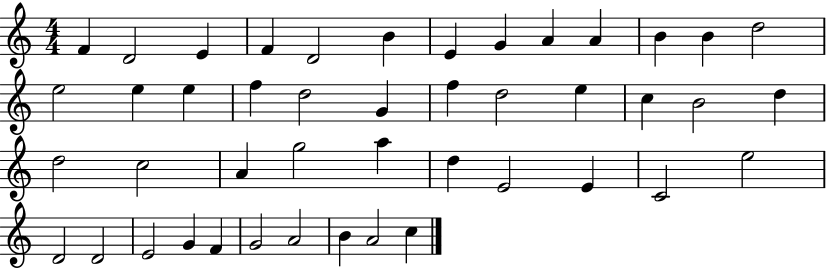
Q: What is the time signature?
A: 4/4